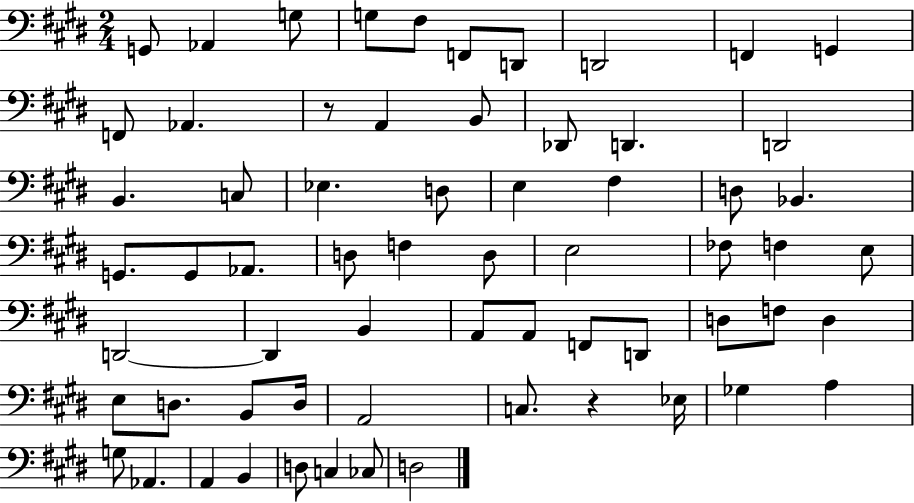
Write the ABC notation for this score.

X:1
T:
M:2/4
L:1/8
K:E clef=bass
=G,, _A,,2 =G, | =G, F, =F,, =D,, | =D,,4 | =F,,2 =G,,2 |
=F,, _A,,3 | z A,,2 B,, | _D,, =D,,3 | =D,,4 |
B,,3 =C, | _E,3 =D, | E,2 F,2 | =D, _B,,3 |
=G,,3/2 =G,, _A,,3/2 | =D, =F,2 =D, | E,4 | _F, =F,2 E, |
=D,,4- | =D,,2 B,,2 | A,, A,, =F,, =D,, | =D, =F, =D,2 |
E, =D,3/2 B,, =D,/2 | A,,4 | =C,3/2 z2 _E,/2 | _G,2 A,2 |
=G, _A,,3 | A,,2 B,,2 | =D, =C,2 _C, | =D,4 |]